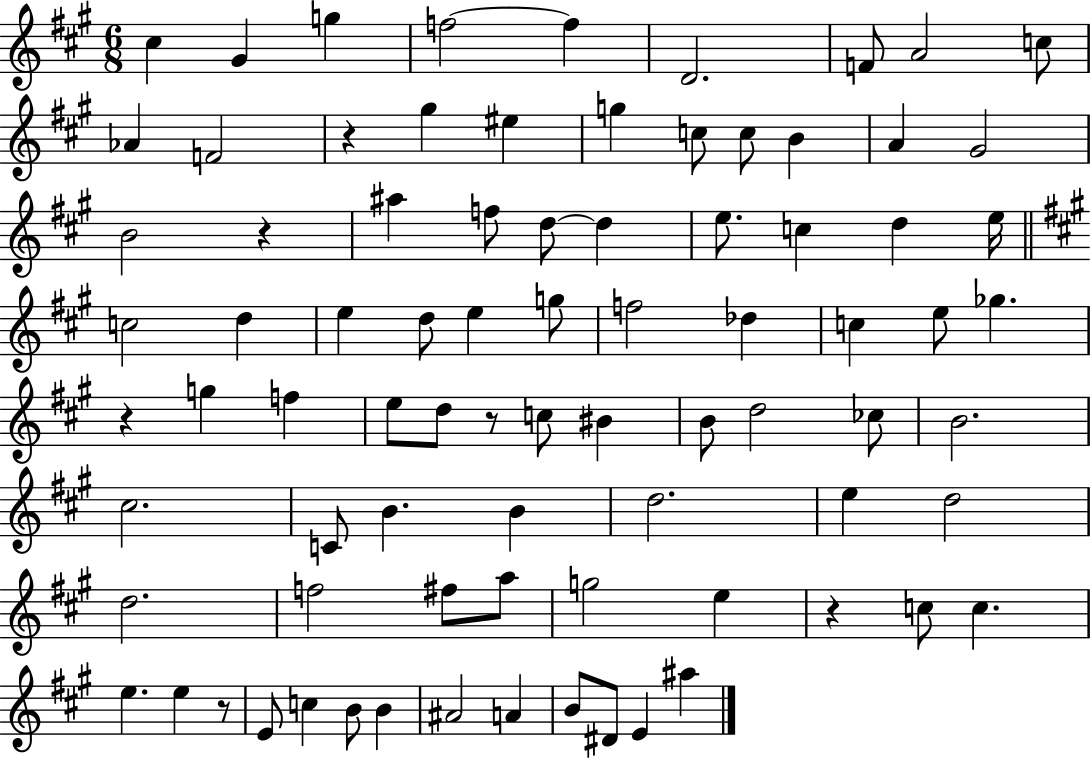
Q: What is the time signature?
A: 6/8